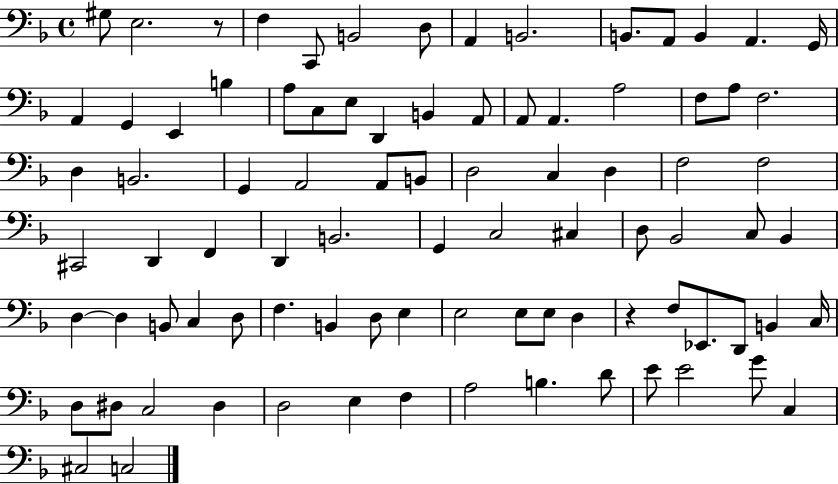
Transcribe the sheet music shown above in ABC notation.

X:1
T:
M:C
L:1/8
K:F clef=bass
^G, E,6 z | F,2 C,, =B,,4 D, | A,,2 =B,,6 | =B,,3/2 A,, =B,,2 A,,3 G,,/2 |
A,,2 G,,2 E,,2 =B,2 | A, C, E, D,,2 =B,,2 A,, | A,, A,,3 A,4 | F, A, F,6 |
D,2 =B,,6 | G,,2 A,,4 A,, =B,, | D,4 C,2 D,2 | F,4 F,4 |
^C,,4 D,,2 F,,2 | D,,2 =B,,6 | G,,2 C,4 ^C,2 | D, B,,4 C, B,,2 |
D,2- D,2 =B,, C,2 D, | F,3 =B,,2 D, E,2 | E,4 E, E, D,2 | z2 F, _E,,3/2 D,, =B,,2 C,/2 |
D, ^D, C,4 ^D,2 | D,4 E,2 F,2 | A,4 =B,3 D | E E4 G C,2 |
^C,4 =C,4 |]